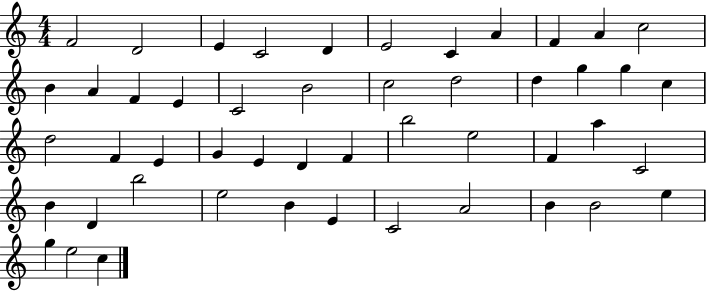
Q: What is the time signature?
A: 4/4